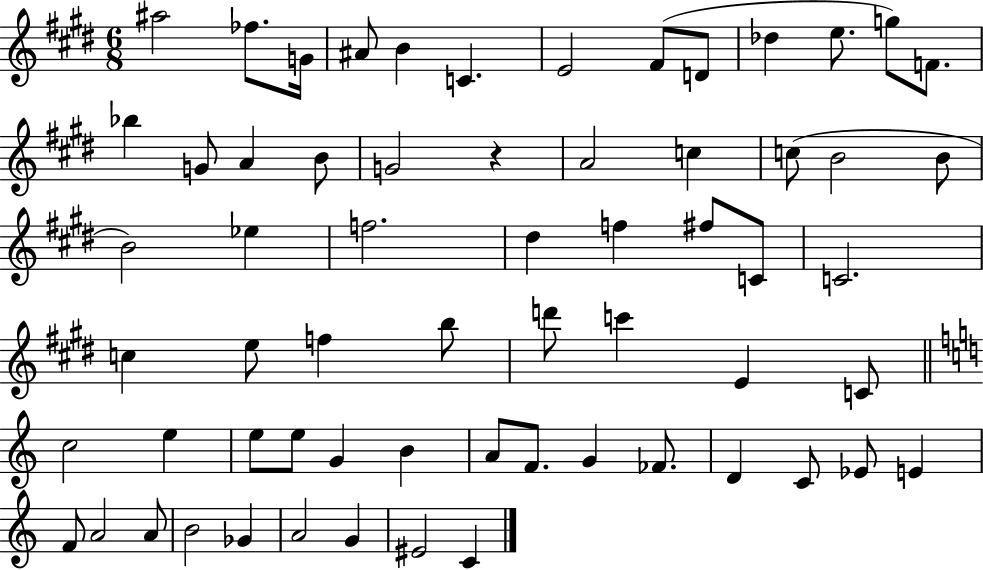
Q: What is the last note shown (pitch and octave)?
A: C4